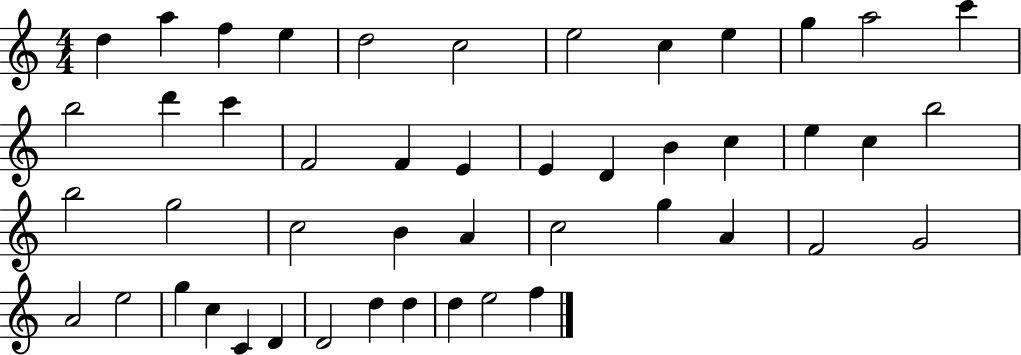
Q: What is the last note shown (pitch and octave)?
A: F5